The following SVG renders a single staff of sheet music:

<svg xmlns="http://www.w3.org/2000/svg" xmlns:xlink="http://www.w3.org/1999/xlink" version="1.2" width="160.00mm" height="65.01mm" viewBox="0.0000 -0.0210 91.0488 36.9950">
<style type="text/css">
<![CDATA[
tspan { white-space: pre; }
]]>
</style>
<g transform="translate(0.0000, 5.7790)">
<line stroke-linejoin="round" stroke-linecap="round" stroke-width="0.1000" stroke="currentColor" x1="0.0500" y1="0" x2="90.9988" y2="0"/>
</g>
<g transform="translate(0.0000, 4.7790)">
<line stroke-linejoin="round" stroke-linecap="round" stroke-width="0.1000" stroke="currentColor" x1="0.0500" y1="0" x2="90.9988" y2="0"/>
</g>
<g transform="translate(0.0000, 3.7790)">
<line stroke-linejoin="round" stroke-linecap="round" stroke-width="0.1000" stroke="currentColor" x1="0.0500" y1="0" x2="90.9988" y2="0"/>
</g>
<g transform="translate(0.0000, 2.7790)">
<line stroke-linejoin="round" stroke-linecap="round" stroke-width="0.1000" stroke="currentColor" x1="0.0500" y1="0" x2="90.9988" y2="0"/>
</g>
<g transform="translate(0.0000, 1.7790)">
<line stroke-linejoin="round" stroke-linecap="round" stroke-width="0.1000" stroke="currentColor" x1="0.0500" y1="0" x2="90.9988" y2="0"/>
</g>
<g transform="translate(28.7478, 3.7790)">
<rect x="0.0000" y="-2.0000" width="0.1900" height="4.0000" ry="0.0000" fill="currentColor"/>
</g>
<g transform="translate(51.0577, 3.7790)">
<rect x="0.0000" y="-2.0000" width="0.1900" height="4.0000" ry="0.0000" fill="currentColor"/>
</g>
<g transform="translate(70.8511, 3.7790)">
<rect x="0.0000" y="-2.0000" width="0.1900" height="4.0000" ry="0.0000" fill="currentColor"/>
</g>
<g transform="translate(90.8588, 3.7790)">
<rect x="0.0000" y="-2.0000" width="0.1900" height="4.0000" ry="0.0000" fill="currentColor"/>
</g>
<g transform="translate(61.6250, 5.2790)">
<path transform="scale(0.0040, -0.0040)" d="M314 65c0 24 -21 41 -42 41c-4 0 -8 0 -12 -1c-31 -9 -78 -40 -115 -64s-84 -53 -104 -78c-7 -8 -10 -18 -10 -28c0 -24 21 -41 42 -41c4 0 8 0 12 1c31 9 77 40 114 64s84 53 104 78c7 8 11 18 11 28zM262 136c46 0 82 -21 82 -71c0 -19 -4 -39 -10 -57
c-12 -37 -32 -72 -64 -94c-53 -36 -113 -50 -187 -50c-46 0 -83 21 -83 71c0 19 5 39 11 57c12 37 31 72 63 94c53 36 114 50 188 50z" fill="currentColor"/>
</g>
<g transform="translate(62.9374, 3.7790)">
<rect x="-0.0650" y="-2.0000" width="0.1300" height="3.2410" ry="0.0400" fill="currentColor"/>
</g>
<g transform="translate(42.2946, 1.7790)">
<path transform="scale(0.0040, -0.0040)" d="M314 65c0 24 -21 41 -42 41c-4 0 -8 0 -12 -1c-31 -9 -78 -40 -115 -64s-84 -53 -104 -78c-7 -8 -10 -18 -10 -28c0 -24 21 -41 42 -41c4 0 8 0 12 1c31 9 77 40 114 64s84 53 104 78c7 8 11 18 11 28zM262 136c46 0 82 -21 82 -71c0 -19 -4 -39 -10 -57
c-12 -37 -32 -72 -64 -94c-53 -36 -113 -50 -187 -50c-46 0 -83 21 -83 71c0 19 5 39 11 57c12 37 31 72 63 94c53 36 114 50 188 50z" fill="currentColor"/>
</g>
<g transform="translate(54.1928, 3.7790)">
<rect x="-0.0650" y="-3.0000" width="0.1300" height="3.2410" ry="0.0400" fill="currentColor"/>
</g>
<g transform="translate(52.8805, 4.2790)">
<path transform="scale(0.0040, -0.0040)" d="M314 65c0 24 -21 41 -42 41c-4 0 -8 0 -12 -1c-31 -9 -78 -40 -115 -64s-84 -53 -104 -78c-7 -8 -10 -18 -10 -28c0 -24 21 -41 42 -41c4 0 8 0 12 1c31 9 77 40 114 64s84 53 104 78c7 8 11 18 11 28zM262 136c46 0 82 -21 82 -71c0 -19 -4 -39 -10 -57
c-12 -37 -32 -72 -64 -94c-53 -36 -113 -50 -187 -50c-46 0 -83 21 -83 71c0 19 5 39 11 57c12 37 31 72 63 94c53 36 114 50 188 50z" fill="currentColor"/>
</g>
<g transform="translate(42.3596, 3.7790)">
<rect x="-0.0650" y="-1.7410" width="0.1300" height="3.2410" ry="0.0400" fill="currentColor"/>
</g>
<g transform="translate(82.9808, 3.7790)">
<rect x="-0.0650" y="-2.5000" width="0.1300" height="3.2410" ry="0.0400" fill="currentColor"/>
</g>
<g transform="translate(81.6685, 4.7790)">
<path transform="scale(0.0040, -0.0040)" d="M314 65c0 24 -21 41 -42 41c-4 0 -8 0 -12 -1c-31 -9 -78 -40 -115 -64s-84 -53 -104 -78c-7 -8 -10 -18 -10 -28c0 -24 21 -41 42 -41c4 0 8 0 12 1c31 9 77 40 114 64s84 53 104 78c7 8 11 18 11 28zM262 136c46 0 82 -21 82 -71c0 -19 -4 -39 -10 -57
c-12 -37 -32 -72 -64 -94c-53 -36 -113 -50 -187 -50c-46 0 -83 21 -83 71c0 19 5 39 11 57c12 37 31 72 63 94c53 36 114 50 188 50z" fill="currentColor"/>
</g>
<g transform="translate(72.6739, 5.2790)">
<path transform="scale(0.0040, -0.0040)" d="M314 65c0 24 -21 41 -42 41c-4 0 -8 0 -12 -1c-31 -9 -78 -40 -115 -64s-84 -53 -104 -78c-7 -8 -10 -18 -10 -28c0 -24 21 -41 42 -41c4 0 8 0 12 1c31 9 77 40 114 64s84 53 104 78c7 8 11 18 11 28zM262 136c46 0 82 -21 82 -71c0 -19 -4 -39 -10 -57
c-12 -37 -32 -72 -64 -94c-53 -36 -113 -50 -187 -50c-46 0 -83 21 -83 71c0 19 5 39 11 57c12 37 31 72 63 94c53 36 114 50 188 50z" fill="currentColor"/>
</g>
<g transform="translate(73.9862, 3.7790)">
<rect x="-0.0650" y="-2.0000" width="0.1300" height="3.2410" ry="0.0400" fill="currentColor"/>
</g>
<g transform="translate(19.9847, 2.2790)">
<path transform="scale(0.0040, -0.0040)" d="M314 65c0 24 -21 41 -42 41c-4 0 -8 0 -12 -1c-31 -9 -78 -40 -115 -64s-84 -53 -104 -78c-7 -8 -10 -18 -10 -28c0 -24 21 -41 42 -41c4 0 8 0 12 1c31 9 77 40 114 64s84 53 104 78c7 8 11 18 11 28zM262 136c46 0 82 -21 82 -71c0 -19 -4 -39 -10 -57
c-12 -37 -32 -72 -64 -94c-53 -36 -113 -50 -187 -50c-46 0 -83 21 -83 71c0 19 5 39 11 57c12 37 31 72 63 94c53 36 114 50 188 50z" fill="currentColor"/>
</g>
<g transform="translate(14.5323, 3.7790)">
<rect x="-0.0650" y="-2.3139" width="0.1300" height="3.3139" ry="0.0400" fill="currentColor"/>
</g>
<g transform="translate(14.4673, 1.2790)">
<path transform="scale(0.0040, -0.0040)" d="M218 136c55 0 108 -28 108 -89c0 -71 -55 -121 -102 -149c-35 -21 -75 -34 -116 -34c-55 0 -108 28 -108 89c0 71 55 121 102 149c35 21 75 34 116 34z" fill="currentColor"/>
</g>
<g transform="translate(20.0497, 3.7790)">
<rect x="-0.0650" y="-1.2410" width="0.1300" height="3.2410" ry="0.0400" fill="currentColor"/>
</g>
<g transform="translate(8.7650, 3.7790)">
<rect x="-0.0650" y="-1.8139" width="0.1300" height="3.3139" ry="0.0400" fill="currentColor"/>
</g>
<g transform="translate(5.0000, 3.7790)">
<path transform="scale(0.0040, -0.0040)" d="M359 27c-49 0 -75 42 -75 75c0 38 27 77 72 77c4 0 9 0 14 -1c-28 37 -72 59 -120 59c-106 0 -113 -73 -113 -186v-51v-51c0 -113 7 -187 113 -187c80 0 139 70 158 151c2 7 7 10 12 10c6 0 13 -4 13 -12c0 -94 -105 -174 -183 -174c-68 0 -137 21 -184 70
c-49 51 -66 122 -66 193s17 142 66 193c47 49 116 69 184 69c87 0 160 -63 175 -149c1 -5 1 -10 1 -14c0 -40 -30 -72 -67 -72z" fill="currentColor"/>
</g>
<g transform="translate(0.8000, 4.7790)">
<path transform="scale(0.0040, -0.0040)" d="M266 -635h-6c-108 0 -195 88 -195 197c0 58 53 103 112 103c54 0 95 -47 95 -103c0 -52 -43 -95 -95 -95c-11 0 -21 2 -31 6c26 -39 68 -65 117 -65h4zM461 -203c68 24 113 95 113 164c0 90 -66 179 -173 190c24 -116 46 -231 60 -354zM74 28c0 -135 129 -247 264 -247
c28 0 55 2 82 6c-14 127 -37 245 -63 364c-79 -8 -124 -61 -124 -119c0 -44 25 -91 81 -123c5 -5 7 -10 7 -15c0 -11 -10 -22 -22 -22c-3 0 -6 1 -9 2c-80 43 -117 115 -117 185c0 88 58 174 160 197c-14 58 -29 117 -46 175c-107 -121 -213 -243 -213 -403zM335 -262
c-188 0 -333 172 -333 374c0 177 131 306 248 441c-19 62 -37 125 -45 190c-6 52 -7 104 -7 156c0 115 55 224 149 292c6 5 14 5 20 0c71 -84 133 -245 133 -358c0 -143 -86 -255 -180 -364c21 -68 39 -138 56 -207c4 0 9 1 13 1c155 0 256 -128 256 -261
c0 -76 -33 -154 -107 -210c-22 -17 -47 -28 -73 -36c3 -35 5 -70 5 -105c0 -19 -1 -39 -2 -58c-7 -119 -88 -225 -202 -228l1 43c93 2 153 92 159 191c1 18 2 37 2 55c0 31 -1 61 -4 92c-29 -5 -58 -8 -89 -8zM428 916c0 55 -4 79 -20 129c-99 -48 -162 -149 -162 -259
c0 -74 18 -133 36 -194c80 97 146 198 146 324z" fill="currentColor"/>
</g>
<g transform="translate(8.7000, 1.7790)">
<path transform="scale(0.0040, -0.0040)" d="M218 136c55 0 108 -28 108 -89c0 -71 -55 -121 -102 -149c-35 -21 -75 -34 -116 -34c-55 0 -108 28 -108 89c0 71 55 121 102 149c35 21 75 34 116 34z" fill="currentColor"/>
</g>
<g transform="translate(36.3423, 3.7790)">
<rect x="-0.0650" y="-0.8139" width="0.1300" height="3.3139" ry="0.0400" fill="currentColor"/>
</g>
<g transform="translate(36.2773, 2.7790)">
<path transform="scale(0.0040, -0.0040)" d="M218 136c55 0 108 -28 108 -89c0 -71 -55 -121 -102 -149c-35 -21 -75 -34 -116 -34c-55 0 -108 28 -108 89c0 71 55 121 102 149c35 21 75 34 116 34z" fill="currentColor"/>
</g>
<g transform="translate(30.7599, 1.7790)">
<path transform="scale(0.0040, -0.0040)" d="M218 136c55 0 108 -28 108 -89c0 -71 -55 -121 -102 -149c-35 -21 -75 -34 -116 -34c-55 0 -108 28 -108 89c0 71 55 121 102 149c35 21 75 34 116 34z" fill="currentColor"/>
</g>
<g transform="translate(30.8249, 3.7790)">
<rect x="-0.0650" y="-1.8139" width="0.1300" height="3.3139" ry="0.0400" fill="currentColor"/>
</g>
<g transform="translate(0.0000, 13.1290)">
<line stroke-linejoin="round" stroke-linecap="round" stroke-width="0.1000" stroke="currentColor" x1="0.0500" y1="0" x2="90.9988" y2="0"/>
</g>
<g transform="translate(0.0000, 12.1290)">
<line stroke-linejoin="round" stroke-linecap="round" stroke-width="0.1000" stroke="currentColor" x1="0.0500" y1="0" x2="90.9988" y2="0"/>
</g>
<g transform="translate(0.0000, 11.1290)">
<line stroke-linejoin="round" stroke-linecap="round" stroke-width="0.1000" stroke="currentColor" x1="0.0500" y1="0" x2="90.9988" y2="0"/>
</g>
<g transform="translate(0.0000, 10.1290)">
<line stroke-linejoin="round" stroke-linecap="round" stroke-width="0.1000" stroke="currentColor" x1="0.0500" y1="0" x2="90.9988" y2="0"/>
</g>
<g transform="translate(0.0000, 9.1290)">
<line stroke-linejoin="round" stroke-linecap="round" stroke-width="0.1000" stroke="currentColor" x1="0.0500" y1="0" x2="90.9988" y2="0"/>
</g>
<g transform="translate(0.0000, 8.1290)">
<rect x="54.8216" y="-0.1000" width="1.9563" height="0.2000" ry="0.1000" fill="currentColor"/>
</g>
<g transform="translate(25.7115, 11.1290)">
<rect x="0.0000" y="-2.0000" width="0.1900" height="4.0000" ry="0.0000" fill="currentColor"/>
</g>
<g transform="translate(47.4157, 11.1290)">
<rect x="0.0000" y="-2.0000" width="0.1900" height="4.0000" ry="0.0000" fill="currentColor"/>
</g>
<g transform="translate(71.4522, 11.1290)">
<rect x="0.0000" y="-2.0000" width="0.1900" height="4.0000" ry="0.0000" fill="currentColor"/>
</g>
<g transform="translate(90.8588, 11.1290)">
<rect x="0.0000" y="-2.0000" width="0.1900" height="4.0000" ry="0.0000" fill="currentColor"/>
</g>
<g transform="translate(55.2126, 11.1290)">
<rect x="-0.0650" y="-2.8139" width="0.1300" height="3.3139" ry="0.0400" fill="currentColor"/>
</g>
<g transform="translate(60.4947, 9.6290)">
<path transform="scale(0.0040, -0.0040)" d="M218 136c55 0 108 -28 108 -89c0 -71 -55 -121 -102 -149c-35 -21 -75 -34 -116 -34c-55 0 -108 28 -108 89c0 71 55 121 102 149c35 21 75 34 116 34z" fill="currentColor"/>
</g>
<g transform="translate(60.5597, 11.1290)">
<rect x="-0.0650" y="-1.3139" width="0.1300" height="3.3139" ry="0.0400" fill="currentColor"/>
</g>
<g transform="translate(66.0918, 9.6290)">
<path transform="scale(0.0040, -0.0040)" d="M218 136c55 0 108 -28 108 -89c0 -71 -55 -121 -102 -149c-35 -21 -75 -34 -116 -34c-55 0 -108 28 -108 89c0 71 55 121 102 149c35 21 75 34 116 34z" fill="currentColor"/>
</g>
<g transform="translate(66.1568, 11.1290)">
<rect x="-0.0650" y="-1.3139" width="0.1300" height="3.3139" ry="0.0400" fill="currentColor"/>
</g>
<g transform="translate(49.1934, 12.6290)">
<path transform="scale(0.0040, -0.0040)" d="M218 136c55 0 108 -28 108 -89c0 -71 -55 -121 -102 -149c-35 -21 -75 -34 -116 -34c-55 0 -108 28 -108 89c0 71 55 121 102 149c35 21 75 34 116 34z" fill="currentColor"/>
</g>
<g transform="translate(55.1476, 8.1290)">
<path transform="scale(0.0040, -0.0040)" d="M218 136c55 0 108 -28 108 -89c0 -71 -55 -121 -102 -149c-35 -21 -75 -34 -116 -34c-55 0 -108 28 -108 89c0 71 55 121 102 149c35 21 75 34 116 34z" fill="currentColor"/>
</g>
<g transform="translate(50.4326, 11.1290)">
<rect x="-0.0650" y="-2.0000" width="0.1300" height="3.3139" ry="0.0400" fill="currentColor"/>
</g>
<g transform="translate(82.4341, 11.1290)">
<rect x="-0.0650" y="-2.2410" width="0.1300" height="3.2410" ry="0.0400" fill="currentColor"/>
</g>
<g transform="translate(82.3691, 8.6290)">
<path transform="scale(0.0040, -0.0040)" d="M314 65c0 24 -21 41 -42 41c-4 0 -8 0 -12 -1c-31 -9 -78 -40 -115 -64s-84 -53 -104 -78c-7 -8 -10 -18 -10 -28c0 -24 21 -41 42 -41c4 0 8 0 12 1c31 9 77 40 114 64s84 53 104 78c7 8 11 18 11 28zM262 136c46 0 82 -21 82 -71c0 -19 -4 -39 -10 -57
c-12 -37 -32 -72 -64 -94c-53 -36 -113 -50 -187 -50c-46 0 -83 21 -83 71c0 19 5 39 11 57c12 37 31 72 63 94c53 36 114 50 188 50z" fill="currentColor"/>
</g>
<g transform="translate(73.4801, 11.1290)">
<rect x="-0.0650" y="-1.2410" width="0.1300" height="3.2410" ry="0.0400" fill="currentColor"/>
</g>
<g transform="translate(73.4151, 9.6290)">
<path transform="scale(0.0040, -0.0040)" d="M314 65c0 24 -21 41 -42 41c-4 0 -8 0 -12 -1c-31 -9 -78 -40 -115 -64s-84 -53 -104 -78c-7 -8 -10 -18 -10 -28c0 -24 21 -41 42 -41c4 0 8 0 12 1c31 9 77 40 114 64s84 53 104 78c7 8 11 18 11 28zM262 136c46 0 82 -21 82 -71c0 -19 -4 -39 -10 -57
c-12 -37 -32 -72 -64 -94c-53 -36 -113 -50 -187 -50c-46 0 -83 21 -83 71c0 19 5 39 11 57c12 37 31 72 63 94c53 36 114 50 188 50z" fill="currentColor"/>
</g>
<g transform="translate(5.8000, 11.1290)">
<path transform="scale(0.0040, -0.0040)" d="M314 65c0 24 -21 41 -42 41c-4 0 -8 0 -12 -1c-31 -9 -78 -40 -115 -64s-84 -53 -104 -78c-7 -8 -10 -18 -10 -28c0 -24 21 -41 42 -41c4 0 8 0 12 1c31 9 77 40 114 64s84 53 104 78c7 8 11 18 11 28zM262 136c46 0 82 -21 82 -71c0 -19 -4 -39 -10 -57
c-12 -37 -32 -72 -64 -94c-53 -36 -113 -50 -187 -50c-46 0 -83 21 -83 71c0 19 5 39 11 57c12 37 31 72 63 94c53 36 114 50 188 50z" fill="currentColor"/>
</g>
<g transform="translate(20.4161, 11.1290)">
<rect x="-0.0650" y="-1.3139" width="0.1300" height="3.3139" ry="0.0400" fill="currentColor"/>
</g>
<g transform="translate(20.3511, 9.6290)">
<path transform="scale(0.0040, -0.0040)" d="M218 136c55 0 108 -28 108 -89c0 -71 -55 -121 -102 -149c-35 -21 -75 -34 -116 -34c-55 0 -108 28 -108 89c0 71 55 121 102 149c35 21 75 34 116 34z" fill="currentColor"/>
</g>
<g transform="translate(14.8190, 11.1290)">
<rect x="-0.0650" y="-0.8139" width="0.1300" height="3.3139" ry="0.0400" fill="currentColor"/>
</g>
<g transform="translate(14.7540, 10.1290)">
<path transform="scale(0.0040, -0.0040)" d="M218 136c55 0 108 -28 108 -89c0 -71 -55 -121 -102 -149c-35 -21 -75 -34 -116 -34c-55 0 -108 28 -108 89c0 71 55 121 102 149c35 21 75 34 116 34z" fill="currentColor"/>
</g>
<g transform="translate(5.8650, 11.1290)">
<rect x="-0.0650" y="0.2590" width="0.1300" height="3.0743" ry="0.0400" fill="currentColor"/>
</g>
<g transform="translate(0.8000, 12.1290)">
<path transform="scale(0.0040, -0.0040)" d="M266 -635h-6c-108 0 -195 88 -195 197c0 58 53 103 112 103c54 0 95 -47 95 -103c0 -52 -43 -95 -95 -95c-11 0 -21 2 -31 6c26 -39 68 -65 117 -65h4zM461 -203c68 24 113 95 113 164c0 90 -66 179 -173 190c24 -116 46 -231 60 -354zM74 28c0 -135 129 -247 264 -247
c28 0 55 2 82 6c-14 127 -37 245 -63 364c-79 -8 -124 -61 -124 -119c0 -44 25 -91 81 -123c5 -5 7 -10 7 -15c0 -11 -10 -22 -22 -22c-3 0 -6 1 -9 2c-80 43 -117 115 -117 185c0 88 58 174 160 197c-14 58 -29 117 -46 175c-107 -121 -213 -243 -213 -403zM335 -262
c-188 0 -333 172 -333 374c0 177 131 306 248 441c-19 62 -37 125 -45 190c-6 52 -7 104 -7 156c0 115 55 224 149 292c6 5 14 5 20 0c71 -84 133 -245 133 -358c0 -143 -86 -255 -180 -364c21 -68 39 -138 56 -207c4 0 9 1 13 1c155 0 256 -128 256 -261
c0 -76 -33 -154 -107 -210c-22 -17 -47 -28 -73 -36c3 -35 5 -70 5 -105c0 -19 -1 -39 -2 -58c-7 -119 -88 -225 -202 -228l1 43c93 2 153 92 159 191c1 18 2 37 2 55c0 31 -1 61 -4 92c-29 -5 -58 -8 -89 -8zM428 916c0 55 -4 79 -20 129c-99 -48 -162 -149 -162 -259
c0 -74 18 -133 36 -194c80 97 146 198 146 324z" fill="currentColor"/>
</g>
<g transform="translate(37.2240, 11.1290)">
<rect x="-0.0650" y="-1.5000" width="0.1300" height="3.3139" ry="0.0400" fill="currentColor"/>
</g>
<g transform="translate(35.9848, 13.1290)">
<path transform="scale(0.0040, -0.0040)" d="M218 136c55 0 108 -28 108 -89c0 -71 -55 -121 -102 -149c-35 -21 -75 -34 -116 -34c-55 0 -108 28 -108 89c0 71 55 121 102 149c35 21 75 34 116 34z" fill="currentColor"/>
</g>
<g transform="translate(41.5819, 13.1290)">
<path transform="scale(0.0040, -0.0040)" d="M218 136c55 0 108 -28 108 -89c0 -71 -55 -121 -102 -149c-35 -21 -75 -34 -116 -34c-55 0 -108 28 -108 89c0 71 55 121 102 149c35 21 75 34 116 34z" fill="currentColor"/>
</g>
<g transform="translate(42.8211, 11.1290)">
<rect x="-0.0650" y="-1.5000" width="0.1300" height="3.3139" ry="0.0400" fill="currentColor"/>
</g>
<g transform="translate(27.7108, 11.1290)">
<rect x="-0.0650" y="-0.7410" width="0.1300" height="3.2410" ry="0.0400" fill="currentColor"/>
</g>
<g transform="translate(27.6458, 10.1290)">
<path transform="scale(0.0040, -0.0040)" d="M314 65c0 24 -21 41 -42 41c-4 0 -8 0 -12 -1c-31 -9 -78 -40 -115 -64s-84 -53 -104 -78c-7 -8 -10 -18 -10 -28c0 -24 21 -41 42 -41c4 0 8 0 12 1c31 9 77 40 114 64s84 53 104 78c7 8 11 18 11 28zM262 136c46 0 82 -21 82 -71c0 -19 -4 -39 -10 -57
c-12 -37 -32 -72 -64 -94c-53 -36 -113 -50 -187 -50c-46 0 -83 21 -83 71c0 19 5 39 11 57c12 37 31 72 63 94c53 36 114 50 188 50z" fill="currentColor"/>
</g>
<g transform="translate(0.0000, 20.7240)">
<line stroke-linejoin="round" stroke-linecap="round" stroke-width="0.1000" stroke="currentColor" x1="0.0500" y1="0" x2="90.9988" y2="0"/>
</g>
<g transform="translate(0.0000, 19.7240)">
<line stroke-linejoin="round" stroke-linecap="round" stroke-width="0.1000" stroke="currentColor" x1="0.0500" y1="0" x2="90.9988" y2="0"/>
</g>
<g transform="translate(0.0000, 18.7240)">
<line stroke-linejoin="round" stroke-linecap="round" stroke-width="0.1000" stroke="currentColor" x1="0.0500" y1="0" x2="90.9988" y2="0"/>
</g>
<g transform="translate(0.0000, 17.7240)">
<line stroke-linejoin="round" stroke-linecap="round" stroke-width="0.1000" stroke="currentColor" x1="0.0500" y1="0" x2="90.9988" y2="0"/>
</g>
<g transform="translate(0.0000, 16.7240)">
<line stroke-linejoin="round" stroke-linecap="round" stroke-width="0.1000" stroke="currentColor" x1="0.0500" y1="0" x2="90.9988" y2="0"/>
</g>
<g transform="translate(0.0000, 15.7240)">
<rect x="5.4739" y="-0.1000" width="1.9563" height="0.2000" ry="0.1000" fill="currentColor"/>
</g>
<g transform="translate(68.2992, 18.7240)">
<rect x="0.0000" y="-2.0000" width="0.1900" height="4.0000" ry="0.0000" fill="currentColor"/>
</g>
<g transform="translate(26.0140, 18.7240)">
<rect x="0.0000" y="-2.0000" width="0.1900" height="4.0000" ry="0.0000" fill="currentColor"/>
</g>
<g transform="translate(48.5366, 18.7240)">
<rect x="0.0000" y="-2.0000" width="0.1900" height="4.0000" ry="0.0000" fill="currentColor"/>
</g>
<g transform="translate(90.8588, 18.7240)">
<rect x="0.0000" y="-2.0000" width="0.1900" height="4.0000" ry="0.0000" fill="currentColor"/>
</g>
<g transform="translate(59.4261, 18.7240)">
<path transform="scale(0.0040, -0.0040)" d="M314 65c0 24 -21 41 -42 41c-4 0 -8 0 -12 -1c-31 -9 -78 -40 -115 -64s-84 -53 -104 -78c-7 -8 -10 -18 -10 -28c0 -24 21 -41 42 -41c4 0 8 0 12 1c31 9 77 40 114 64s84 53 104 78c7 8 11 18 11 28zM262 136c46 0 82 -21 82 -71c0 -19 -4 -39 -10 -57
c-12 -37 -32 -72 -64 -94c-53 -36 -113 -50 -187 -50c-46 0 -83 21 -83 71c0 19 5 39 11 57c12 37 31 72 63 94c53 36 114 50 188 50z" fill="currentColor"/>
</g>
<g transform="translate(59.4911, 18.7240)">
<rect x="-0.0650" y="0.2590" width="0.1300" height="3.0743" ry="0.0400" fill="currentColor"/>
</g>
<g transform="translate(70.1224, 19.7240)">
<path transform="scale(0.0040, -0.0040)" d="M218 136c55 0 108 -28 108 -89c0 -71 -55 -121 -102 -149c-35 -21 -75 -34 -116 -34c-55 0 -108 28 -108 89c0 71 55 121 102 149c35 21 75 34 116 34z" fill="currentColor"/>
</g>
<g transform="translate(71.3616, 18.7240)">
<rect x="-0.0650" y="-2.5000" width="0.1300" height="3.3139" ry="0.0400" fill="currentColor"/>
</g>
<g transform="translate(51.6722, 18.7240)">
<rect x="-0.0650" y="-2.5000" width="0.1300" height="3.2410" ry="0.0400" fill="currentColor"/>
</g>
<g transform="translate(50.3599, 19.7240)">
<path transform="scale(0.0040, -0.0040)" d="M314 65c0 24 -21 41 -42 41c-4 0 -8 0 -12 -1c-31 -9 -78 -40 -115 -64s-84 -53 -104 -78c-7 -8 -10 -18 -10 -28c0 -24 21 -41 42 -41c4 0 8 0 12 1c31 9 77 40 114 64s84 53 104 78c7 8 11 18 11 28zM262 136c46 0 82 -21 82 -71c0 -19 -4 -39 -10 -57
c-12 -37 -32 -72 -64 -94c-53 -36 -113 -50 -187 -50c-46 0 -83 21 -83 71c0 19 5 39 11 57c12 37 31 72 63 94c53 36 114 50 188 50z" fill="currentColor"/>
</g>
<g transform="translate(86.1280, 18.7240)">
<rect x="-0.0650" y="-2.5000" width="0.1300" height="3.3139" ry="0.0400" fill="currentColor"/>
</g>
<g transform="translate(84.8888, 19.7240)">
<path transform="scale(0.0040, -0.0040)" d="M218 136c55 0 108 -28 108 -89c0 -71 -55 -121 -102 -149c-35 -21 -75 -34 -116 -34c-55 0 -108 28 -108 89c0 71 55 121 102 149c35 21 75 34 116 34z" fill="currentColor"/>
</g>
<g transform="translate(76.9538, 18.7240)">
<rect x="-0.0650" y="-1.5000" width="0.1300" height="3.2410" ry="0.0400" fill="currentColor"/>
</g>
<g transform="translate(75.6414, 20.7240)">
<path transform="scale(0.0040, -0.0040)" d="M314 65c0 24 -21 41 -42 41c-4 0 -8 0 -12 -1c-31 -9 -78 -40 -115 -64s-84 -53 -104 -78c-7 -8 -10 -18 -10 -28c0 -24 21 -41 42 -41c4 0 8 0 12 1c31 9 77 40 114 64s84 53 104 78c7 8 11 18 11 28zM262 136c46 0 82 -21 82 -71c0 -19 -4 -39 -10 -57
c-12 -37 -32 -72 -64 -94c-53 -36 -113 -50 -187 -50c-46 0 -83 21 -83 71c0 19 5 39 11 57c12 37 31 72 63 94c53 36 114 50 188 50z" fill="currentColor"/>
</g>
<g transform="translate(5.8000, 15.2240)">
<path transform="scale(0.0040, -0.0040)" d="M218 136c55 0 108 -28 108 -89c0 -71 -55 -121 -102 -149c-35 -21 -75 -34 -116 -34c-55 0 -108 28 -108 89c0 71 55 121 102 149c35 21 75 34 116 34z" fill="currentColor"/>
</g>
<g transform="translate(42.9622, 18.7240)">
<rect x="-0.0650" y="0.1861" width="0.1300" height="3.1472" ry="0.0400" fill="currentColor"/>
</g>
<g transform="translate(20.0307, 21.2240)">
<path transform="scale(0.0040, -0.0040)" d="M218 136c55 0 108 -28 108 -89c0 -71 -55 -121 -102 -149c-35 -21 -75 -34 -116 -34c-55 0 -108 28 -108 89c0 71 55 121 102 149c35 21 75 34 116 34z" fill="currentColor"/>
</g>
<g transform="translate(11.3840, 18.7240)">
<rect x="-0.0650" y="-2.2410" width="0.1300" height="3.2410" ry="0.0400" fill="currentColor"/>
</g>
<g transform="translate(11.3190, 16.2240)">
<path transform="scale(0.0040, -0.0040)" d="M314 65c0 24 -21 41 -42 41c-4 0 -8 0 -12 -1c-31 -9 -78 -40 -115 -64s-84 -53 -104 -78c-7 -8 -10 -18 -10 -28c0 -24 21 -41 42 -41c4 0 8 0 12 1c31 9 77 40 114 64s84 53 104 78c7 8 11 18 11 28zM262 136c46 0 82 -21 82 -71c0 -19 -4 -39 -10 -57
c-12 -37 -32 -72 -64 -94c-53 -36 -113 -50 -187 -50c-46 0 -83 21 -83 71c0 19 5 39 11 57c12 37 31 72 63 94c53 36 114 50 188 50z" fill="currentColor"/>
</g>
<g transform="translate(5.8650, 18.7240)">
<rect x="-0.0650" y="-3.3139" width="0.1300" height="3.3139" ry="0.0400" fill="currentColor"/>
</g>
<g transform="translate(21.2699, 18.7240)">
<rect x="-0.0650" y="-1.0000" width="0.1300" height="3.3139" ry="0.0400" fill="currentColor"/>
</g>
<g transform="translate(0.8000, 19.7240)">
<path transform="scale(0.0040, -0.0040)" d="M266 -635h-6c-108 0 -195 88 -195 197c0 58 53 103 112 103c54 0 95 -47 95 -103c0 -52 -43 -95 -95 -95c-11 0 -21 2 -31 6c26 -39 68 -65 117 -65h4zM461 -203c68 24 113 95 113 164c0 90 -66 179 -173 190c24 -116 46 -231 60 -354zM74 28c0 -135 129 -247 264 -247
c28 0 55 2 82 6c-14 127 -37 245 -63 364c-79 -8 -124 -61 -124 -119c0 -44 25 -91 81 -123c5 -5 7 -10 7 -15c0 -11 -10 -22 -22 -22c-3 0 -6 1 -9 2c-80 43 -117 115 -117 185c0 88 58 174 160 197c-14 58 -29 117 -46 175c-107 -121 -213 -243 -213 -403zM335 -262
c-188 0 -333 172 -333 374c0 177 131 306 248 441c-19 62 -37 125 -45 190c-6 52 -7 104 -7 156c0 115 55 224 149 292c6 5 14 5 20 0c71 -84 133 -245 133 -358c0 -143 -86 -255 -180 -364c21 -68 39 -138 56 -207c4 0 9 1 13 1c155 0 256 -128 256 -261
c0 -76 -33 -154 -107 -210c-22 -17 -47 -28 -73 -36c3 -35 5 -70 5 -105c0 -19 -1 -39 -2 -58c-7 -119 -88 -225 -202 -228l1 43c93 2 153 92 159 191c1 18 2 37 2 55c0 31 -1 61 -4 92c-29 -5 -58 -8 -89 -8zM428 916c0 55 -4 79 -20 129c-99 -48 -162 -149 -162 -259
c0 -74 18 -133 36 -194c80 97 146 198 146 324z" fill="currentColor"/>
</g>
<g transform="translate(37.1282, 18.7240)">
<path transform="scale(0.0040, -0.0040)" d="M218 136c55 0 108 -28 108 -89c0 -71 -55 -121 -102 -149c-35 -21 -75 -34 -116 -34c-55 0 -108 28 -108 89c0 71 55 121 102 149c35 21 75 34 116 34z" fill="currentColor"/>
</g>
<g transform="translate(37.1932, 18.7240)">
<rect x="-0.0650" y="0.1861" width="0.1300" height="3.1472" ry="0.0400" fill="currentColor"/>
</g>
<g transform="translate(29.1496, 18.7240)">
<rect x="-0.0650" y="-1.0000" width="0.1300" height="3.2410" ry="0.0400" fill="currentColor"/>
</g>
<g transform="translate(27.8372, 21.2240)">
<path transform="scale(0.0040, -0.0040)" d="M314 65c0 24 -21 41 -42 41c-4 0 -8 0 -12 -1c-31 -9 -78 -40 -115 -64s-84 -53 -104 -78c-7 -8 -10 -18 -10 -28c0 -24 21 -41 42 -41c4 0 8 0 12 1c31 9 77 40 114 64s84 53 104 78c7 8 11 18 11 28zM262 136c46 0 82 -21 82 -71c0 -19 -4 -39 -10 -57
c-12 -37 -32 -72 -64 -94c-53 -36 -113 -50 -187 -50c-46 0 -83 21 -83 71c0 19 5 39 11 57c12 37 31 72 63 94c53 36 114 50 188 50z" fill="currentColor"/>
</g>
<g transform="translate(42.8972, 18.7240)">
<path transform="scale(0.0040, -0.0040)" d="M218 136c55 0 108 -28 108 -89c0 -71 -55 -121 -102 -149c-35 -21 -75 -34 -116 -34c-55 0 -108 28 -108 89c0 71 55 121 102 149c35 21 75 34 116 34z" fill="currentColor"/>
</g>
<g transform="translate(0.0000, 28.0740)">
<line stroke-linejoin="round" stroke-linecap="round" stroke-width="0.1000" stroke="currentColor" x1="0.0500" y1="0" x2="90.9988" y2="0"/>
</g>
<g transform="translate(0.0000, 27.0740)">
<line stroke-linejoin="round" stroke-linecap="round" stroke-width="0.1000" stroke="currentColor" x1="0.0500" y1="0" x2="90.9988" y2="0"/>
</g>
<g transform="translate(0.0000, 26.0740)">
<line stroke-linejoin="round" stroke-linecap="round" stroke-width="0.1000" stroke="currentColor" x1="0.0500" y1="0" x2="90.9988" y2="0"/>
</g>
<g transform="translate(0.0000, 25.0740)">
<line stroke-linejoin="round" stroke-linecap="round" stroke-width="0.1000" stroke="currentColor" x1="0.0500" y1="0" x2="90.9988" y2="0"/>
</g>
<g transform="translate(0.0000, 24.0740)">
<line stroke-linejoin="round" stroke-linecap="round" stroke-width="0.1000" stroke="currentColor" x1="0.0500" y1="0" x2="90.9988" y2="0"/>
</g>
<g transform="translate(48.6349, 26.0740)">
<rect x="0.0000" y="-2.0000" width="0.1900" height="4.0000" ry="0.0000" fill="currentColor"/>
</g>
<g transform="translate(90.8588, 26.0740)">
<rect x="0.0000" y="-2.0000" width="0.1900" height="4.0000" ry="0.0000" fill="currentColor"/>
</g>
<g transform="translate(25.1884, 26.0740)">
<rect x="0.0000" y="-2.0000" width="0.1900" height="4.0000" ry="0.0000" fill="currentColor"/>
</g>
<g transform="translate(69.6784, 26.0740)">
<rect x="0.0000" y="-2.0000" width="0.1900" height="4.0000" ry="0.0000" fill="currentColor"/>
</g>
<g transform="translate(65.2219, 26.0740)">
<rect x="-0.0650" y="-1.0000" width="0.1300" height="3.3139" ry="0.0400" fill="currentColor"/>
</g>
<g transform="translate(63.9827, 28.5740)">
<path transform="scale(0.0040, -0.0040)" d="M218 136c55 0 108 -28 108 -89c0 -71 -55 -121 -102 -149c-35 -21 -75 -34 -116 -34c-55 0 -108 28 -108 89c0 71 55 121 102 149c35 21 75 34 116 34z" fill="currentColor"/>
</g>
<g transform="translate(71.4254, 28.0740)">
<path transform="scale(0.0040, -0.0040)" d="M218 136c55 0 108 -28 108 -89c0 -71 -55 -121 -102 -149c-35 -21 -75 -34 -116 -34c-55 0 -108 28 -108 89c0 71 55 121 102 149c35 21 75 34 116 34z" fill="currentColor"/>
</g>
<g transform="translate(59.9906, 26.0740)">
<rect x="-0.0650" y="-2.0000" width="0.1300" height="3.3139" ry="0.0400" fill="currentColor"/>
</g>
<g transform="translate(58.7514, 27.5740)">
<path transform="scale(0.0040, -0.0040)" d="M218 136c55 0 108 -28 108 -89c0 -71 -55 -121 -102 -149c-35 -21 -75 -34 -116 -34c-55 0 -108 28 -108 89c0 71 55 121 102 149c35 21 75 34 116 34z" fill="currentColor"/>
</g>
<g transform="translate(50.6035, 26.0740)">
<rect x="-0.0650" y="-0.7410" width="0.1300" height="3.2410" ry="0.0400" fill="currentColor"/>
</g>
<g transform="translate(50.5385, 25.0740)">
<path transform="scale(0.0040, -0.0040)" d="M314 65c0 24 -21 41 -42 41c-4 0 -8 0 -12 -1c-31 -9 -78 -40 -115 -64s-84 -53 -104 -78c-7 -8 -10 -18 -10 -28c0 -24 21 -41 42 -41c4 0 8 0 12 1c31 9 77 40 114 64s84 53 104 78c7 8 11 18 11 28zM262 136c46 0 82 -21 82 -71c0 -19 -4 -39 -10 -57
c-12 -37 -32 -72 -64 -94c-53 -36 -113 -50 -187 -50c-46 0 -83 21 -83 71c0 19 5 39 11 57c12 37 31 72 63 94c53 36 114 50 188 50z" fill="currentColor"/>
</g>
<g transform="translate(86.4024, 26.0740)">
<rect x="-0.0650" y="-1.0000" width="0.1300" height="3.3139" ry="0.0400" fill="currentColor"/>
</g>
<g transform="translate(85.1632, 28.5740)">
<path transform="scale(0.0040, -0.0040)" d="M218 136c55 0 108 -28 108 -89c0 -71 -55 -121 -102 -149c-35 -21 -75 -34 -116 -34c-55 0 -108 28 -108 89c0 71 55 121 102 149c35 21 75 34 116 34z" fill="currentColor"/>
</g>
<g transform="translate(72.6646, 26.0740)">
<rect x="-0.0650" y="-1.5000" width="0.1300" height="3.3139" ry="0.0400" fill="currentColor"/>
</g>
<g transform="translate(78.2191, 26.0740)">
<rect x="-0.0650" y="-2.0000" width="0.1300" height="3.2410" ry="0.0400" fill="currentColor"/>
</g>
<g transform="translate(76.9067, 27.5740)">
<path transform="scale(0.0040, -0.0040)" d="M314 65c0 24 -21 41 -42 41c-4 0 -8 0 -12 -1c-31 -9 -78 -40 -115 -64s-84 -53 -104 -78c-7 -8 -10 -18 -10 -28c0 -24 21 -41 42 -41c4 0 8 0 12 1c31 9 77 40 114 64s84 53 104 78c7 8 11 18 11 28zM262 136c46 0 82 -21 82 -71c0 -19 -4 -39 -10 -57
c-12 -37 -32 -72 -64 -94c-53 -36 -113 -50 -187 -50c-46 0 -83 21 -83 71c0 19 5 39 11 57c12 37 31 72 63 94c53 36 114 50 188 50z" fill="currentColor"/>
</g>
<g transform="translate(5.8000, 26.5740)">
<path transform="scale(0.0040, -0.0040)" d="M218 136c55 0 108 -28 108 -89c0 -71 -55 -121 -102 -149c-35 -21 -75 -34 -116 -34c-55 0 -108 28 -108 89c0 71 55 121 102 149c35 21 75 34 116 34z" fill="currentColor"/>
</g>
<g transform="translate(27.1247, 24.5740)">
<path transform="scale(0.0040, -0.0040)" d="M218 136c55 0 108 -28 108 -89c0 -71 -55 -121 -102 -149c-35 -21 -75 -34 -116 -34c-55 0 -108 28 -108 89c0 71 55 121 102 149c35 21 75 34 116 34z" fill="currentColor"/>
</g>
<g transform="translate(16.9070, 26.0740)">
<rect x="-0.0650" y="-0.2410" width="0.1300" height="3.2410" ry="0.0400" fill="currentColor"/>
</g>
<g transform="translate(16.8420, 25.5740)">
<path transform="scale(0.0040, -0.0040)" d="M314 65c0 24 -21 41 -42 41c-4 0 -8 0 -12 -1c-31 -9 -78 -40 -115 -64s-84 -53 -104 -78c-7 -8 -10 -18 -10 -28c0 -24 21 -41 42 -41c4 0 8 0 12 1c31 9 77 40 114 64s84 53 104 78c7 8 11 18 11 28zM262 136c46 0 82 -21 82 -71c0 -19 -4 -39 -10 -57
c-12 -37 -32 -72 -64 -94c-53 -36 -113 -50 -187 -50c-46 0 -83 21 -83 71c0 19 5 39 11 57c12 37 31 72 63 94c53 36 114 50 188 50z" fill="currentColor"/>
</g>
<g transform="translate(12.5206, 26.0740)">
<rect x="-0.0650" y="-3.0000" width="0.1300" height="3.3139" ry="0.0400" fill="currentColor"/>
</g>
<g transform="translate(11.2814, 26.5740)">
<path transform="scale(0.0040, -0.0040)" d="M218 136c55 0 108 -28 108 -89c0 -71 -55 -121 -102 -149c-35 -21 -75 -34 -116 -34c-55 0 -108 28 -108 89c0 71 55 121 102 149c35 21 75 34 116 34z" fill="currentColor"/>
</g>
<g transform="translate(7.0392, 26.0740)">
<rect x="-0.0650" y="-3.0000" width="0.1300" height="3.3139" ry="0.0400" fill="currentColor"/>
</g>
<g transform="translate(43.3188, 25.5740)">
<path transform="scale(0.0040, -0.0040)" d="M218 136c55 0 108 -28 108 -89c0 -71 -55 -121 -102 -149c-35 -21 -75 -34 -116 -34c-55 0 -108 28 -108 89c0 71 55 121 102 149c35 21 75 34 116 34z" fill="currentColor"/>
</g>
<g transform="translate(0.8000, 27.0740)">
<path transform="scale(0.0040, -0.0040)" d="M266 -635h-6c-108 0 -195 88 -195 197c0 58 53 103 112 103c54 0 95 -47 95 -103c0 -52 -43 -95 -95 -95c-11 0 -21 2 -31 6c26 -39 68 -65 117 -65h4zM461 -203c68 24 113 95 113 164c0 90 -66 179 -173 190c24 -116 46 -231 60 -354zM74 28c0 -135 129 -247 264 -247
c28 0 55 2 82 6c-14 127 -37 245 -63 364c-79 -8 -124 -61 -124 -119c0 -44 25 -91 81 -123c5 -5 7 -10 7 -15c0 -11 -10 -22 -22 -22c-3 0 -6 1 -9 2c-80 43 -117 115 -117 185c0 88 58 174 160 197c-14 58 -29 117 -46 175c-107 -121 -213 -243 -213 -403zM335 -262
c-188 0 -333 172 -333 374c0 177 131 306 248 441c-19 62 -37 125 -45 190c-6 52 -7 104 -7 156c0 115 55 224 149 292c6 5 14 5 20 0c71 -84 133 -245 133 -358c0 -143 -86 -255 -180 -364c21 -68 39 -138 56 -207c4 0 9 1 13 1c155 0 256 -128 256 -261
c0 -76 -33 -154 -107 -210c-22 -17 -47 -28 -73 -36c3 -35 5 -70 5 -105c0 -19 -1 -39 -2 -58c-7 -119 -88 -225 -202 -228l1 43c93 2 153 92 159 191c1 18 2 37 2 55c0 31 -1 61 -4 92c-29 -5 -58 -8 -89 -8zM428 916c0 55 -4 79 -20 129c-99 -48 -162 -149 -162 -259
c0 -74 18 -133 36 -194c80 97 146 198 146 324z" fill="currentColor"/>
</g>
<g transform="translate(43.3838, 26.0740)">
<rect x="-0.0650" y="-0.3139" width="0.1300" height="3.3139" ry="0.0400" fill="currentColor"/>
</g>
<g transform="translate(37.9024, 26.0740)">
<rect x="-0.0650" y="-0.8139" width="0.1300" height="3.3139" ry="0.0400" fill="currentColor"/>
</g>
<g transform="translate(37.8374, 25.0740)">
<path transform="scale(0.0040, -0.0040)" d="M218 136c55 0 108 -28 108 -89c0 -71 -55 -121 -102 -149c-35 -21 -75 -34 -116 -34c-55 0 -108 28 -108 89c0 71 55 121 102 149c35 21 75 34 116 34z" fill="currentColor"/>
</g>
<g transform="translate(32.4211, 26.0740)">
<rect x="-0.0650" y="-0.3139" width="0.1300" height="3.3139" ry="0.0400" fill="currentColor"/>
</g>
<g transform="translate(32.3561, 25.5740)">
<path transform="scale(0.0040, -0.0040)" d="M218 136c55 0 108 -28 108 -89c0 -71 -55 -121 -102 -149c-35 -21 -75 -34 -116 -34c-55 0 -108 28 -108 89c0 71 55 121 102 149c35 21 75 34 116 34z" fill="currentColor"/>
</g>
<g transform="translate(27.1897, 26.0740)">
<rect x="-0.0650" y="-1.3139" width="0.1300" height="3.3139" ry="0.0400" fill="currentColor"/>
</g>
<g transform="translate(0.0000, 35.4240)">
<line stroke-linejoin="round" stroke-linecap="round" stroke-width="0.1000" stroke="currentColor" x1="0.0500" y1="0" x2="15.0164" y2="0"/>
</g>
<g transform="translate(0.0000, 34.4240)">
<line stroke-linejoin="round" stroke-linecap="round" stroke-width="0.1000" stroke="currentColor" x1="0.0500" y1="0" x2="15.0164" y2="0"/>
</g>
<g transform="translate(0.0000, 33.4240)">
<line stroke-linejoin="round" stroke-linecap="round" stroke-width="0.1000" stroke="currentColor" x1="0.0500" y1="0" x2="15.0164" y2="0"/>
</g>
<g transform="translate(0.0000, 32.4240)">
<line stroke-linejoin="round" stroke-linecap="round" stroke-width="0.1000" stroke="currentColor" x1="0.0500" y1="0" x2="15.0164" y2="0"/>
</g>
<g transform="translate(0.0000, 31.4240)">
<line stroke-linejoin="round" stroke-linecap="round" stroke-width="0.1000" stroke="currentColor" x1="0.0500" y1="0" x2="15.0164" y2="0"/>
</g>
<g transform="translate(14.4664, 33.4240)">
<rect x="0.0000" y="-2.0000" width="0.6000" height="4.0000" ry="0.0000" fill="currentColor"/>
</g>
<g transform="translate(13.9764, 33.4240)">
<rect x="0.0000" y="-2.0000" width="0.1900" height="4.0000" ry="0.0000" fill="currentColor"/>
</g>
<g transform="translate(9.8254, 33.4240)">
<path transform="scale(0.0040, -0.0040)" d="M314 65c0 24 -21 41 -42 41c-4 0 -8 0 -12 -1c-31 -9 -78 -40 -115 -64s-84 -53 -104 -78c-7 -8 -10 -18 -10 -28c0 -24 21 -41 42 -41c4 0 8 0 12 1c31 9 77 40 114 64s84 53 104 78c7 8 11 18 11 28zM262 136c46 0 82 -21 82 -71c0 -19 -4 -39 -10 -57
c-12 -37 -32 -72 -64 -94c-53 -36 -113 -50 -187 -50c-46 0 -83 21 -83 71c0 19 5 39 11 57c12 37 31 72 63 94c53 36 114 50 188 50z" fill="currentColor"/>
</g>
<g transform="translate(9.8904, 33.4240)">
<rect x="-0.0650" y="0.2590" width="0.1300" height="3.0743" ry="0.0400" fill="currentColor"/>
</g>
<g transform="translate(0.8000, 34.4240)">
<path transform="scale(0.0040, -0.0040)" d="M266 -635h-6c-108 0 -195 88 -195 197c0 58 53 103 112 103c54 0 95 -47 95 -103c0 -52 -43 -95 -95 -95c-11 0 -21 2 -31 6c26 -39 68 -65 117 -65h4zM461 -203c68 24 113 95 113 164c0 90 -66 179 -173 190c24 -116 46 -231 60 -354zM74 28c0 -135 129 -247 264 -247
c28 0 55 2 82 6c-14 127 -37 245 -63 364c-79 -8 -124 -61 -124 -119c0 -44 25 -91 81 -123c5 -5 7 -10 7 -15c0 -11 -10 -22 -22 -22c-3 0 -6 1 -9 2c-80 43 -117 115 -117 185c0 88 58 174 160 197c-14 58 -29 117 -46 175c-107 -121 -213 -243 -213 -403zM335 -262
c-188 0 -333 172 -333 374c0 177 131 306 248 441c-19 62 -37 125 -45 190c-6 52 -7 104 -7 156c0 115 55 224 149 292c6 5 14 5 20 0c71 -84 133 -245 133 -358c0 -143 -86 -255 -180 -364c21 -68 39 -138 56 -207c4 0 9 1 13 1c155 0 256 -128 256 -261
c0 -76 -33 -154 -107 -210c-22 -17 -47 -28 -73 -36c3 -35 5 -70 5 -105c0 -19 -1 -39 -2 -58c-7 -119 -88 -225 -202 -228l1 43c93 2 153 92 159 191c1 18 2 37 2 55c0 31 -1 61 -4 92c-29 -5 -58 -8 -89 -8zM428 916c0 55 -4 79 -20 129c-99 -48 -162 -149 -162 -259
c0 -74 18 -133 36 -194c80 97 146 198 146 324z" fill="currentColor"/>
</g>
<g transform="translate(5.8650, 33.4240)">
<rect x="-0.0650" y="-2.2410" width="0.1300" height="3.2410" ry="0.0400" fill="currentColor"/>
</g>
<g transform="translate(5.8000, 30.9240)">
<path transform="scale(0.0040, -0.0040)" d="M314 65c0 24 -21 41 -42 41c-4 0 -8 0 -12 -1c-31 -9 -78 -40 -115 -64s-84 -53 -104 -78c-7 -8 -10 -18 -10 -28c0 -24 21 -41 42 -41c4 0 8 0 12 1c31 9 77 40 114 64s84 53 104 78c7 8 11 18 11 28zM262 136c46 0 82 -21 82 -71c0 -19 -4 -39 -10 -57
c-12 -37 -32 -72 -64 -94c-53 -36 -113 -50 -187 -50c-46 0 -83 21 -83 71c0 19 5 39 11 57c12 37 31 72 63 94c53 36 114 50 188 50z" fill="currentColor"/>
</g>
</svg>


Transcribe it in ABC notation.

X:1
T:
M:C
L:1/8
K:C
f2 g2 e4 | f2 d2 f4 | A4 F4 | F4 G4 |
B4 d2 e2 | d4 E2 E2 | F2 a2 e2 e2 | e4 g4 |
b2 g4 D2 | D4 B2 B2 | G4 B4 | G2 E4 G2 |
A2 A2 c4 | e2 c2 d2 c2 | d4 F2 D2 | E2 F4 D2 |
g4 B4 |]